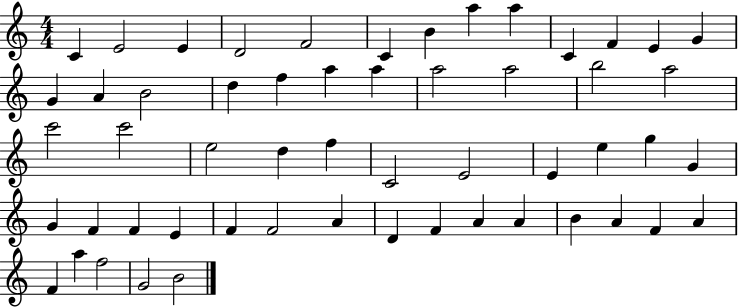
{
  \clef treble
  \numericTimeSignature
  \time 4/4
  \key c \major
  c'4 e'2 e'4 | d'2 f'2 | c'4 b'4 a''4 a''4 | c'4 f'4 e'4 g'4 | \break g'4 a'4 b'2 | d''4 f''4 a''4 a''4 | a''2 a''2 | b''2 a''2 | \break c'''2 c'''2 | e''2 d''4 f''4 | c'2 e'2 | e'4 e''4 g''4 g'4 | \break g'4 f'4 f'4 e'4 | f'4 f'2 a'4 | d'4 f'4 a'4 a'4 | b'4 a'4 f'4 a'4 | \break f'4 a''4 f''2 | g'2 b'2 | \bar "|."
}